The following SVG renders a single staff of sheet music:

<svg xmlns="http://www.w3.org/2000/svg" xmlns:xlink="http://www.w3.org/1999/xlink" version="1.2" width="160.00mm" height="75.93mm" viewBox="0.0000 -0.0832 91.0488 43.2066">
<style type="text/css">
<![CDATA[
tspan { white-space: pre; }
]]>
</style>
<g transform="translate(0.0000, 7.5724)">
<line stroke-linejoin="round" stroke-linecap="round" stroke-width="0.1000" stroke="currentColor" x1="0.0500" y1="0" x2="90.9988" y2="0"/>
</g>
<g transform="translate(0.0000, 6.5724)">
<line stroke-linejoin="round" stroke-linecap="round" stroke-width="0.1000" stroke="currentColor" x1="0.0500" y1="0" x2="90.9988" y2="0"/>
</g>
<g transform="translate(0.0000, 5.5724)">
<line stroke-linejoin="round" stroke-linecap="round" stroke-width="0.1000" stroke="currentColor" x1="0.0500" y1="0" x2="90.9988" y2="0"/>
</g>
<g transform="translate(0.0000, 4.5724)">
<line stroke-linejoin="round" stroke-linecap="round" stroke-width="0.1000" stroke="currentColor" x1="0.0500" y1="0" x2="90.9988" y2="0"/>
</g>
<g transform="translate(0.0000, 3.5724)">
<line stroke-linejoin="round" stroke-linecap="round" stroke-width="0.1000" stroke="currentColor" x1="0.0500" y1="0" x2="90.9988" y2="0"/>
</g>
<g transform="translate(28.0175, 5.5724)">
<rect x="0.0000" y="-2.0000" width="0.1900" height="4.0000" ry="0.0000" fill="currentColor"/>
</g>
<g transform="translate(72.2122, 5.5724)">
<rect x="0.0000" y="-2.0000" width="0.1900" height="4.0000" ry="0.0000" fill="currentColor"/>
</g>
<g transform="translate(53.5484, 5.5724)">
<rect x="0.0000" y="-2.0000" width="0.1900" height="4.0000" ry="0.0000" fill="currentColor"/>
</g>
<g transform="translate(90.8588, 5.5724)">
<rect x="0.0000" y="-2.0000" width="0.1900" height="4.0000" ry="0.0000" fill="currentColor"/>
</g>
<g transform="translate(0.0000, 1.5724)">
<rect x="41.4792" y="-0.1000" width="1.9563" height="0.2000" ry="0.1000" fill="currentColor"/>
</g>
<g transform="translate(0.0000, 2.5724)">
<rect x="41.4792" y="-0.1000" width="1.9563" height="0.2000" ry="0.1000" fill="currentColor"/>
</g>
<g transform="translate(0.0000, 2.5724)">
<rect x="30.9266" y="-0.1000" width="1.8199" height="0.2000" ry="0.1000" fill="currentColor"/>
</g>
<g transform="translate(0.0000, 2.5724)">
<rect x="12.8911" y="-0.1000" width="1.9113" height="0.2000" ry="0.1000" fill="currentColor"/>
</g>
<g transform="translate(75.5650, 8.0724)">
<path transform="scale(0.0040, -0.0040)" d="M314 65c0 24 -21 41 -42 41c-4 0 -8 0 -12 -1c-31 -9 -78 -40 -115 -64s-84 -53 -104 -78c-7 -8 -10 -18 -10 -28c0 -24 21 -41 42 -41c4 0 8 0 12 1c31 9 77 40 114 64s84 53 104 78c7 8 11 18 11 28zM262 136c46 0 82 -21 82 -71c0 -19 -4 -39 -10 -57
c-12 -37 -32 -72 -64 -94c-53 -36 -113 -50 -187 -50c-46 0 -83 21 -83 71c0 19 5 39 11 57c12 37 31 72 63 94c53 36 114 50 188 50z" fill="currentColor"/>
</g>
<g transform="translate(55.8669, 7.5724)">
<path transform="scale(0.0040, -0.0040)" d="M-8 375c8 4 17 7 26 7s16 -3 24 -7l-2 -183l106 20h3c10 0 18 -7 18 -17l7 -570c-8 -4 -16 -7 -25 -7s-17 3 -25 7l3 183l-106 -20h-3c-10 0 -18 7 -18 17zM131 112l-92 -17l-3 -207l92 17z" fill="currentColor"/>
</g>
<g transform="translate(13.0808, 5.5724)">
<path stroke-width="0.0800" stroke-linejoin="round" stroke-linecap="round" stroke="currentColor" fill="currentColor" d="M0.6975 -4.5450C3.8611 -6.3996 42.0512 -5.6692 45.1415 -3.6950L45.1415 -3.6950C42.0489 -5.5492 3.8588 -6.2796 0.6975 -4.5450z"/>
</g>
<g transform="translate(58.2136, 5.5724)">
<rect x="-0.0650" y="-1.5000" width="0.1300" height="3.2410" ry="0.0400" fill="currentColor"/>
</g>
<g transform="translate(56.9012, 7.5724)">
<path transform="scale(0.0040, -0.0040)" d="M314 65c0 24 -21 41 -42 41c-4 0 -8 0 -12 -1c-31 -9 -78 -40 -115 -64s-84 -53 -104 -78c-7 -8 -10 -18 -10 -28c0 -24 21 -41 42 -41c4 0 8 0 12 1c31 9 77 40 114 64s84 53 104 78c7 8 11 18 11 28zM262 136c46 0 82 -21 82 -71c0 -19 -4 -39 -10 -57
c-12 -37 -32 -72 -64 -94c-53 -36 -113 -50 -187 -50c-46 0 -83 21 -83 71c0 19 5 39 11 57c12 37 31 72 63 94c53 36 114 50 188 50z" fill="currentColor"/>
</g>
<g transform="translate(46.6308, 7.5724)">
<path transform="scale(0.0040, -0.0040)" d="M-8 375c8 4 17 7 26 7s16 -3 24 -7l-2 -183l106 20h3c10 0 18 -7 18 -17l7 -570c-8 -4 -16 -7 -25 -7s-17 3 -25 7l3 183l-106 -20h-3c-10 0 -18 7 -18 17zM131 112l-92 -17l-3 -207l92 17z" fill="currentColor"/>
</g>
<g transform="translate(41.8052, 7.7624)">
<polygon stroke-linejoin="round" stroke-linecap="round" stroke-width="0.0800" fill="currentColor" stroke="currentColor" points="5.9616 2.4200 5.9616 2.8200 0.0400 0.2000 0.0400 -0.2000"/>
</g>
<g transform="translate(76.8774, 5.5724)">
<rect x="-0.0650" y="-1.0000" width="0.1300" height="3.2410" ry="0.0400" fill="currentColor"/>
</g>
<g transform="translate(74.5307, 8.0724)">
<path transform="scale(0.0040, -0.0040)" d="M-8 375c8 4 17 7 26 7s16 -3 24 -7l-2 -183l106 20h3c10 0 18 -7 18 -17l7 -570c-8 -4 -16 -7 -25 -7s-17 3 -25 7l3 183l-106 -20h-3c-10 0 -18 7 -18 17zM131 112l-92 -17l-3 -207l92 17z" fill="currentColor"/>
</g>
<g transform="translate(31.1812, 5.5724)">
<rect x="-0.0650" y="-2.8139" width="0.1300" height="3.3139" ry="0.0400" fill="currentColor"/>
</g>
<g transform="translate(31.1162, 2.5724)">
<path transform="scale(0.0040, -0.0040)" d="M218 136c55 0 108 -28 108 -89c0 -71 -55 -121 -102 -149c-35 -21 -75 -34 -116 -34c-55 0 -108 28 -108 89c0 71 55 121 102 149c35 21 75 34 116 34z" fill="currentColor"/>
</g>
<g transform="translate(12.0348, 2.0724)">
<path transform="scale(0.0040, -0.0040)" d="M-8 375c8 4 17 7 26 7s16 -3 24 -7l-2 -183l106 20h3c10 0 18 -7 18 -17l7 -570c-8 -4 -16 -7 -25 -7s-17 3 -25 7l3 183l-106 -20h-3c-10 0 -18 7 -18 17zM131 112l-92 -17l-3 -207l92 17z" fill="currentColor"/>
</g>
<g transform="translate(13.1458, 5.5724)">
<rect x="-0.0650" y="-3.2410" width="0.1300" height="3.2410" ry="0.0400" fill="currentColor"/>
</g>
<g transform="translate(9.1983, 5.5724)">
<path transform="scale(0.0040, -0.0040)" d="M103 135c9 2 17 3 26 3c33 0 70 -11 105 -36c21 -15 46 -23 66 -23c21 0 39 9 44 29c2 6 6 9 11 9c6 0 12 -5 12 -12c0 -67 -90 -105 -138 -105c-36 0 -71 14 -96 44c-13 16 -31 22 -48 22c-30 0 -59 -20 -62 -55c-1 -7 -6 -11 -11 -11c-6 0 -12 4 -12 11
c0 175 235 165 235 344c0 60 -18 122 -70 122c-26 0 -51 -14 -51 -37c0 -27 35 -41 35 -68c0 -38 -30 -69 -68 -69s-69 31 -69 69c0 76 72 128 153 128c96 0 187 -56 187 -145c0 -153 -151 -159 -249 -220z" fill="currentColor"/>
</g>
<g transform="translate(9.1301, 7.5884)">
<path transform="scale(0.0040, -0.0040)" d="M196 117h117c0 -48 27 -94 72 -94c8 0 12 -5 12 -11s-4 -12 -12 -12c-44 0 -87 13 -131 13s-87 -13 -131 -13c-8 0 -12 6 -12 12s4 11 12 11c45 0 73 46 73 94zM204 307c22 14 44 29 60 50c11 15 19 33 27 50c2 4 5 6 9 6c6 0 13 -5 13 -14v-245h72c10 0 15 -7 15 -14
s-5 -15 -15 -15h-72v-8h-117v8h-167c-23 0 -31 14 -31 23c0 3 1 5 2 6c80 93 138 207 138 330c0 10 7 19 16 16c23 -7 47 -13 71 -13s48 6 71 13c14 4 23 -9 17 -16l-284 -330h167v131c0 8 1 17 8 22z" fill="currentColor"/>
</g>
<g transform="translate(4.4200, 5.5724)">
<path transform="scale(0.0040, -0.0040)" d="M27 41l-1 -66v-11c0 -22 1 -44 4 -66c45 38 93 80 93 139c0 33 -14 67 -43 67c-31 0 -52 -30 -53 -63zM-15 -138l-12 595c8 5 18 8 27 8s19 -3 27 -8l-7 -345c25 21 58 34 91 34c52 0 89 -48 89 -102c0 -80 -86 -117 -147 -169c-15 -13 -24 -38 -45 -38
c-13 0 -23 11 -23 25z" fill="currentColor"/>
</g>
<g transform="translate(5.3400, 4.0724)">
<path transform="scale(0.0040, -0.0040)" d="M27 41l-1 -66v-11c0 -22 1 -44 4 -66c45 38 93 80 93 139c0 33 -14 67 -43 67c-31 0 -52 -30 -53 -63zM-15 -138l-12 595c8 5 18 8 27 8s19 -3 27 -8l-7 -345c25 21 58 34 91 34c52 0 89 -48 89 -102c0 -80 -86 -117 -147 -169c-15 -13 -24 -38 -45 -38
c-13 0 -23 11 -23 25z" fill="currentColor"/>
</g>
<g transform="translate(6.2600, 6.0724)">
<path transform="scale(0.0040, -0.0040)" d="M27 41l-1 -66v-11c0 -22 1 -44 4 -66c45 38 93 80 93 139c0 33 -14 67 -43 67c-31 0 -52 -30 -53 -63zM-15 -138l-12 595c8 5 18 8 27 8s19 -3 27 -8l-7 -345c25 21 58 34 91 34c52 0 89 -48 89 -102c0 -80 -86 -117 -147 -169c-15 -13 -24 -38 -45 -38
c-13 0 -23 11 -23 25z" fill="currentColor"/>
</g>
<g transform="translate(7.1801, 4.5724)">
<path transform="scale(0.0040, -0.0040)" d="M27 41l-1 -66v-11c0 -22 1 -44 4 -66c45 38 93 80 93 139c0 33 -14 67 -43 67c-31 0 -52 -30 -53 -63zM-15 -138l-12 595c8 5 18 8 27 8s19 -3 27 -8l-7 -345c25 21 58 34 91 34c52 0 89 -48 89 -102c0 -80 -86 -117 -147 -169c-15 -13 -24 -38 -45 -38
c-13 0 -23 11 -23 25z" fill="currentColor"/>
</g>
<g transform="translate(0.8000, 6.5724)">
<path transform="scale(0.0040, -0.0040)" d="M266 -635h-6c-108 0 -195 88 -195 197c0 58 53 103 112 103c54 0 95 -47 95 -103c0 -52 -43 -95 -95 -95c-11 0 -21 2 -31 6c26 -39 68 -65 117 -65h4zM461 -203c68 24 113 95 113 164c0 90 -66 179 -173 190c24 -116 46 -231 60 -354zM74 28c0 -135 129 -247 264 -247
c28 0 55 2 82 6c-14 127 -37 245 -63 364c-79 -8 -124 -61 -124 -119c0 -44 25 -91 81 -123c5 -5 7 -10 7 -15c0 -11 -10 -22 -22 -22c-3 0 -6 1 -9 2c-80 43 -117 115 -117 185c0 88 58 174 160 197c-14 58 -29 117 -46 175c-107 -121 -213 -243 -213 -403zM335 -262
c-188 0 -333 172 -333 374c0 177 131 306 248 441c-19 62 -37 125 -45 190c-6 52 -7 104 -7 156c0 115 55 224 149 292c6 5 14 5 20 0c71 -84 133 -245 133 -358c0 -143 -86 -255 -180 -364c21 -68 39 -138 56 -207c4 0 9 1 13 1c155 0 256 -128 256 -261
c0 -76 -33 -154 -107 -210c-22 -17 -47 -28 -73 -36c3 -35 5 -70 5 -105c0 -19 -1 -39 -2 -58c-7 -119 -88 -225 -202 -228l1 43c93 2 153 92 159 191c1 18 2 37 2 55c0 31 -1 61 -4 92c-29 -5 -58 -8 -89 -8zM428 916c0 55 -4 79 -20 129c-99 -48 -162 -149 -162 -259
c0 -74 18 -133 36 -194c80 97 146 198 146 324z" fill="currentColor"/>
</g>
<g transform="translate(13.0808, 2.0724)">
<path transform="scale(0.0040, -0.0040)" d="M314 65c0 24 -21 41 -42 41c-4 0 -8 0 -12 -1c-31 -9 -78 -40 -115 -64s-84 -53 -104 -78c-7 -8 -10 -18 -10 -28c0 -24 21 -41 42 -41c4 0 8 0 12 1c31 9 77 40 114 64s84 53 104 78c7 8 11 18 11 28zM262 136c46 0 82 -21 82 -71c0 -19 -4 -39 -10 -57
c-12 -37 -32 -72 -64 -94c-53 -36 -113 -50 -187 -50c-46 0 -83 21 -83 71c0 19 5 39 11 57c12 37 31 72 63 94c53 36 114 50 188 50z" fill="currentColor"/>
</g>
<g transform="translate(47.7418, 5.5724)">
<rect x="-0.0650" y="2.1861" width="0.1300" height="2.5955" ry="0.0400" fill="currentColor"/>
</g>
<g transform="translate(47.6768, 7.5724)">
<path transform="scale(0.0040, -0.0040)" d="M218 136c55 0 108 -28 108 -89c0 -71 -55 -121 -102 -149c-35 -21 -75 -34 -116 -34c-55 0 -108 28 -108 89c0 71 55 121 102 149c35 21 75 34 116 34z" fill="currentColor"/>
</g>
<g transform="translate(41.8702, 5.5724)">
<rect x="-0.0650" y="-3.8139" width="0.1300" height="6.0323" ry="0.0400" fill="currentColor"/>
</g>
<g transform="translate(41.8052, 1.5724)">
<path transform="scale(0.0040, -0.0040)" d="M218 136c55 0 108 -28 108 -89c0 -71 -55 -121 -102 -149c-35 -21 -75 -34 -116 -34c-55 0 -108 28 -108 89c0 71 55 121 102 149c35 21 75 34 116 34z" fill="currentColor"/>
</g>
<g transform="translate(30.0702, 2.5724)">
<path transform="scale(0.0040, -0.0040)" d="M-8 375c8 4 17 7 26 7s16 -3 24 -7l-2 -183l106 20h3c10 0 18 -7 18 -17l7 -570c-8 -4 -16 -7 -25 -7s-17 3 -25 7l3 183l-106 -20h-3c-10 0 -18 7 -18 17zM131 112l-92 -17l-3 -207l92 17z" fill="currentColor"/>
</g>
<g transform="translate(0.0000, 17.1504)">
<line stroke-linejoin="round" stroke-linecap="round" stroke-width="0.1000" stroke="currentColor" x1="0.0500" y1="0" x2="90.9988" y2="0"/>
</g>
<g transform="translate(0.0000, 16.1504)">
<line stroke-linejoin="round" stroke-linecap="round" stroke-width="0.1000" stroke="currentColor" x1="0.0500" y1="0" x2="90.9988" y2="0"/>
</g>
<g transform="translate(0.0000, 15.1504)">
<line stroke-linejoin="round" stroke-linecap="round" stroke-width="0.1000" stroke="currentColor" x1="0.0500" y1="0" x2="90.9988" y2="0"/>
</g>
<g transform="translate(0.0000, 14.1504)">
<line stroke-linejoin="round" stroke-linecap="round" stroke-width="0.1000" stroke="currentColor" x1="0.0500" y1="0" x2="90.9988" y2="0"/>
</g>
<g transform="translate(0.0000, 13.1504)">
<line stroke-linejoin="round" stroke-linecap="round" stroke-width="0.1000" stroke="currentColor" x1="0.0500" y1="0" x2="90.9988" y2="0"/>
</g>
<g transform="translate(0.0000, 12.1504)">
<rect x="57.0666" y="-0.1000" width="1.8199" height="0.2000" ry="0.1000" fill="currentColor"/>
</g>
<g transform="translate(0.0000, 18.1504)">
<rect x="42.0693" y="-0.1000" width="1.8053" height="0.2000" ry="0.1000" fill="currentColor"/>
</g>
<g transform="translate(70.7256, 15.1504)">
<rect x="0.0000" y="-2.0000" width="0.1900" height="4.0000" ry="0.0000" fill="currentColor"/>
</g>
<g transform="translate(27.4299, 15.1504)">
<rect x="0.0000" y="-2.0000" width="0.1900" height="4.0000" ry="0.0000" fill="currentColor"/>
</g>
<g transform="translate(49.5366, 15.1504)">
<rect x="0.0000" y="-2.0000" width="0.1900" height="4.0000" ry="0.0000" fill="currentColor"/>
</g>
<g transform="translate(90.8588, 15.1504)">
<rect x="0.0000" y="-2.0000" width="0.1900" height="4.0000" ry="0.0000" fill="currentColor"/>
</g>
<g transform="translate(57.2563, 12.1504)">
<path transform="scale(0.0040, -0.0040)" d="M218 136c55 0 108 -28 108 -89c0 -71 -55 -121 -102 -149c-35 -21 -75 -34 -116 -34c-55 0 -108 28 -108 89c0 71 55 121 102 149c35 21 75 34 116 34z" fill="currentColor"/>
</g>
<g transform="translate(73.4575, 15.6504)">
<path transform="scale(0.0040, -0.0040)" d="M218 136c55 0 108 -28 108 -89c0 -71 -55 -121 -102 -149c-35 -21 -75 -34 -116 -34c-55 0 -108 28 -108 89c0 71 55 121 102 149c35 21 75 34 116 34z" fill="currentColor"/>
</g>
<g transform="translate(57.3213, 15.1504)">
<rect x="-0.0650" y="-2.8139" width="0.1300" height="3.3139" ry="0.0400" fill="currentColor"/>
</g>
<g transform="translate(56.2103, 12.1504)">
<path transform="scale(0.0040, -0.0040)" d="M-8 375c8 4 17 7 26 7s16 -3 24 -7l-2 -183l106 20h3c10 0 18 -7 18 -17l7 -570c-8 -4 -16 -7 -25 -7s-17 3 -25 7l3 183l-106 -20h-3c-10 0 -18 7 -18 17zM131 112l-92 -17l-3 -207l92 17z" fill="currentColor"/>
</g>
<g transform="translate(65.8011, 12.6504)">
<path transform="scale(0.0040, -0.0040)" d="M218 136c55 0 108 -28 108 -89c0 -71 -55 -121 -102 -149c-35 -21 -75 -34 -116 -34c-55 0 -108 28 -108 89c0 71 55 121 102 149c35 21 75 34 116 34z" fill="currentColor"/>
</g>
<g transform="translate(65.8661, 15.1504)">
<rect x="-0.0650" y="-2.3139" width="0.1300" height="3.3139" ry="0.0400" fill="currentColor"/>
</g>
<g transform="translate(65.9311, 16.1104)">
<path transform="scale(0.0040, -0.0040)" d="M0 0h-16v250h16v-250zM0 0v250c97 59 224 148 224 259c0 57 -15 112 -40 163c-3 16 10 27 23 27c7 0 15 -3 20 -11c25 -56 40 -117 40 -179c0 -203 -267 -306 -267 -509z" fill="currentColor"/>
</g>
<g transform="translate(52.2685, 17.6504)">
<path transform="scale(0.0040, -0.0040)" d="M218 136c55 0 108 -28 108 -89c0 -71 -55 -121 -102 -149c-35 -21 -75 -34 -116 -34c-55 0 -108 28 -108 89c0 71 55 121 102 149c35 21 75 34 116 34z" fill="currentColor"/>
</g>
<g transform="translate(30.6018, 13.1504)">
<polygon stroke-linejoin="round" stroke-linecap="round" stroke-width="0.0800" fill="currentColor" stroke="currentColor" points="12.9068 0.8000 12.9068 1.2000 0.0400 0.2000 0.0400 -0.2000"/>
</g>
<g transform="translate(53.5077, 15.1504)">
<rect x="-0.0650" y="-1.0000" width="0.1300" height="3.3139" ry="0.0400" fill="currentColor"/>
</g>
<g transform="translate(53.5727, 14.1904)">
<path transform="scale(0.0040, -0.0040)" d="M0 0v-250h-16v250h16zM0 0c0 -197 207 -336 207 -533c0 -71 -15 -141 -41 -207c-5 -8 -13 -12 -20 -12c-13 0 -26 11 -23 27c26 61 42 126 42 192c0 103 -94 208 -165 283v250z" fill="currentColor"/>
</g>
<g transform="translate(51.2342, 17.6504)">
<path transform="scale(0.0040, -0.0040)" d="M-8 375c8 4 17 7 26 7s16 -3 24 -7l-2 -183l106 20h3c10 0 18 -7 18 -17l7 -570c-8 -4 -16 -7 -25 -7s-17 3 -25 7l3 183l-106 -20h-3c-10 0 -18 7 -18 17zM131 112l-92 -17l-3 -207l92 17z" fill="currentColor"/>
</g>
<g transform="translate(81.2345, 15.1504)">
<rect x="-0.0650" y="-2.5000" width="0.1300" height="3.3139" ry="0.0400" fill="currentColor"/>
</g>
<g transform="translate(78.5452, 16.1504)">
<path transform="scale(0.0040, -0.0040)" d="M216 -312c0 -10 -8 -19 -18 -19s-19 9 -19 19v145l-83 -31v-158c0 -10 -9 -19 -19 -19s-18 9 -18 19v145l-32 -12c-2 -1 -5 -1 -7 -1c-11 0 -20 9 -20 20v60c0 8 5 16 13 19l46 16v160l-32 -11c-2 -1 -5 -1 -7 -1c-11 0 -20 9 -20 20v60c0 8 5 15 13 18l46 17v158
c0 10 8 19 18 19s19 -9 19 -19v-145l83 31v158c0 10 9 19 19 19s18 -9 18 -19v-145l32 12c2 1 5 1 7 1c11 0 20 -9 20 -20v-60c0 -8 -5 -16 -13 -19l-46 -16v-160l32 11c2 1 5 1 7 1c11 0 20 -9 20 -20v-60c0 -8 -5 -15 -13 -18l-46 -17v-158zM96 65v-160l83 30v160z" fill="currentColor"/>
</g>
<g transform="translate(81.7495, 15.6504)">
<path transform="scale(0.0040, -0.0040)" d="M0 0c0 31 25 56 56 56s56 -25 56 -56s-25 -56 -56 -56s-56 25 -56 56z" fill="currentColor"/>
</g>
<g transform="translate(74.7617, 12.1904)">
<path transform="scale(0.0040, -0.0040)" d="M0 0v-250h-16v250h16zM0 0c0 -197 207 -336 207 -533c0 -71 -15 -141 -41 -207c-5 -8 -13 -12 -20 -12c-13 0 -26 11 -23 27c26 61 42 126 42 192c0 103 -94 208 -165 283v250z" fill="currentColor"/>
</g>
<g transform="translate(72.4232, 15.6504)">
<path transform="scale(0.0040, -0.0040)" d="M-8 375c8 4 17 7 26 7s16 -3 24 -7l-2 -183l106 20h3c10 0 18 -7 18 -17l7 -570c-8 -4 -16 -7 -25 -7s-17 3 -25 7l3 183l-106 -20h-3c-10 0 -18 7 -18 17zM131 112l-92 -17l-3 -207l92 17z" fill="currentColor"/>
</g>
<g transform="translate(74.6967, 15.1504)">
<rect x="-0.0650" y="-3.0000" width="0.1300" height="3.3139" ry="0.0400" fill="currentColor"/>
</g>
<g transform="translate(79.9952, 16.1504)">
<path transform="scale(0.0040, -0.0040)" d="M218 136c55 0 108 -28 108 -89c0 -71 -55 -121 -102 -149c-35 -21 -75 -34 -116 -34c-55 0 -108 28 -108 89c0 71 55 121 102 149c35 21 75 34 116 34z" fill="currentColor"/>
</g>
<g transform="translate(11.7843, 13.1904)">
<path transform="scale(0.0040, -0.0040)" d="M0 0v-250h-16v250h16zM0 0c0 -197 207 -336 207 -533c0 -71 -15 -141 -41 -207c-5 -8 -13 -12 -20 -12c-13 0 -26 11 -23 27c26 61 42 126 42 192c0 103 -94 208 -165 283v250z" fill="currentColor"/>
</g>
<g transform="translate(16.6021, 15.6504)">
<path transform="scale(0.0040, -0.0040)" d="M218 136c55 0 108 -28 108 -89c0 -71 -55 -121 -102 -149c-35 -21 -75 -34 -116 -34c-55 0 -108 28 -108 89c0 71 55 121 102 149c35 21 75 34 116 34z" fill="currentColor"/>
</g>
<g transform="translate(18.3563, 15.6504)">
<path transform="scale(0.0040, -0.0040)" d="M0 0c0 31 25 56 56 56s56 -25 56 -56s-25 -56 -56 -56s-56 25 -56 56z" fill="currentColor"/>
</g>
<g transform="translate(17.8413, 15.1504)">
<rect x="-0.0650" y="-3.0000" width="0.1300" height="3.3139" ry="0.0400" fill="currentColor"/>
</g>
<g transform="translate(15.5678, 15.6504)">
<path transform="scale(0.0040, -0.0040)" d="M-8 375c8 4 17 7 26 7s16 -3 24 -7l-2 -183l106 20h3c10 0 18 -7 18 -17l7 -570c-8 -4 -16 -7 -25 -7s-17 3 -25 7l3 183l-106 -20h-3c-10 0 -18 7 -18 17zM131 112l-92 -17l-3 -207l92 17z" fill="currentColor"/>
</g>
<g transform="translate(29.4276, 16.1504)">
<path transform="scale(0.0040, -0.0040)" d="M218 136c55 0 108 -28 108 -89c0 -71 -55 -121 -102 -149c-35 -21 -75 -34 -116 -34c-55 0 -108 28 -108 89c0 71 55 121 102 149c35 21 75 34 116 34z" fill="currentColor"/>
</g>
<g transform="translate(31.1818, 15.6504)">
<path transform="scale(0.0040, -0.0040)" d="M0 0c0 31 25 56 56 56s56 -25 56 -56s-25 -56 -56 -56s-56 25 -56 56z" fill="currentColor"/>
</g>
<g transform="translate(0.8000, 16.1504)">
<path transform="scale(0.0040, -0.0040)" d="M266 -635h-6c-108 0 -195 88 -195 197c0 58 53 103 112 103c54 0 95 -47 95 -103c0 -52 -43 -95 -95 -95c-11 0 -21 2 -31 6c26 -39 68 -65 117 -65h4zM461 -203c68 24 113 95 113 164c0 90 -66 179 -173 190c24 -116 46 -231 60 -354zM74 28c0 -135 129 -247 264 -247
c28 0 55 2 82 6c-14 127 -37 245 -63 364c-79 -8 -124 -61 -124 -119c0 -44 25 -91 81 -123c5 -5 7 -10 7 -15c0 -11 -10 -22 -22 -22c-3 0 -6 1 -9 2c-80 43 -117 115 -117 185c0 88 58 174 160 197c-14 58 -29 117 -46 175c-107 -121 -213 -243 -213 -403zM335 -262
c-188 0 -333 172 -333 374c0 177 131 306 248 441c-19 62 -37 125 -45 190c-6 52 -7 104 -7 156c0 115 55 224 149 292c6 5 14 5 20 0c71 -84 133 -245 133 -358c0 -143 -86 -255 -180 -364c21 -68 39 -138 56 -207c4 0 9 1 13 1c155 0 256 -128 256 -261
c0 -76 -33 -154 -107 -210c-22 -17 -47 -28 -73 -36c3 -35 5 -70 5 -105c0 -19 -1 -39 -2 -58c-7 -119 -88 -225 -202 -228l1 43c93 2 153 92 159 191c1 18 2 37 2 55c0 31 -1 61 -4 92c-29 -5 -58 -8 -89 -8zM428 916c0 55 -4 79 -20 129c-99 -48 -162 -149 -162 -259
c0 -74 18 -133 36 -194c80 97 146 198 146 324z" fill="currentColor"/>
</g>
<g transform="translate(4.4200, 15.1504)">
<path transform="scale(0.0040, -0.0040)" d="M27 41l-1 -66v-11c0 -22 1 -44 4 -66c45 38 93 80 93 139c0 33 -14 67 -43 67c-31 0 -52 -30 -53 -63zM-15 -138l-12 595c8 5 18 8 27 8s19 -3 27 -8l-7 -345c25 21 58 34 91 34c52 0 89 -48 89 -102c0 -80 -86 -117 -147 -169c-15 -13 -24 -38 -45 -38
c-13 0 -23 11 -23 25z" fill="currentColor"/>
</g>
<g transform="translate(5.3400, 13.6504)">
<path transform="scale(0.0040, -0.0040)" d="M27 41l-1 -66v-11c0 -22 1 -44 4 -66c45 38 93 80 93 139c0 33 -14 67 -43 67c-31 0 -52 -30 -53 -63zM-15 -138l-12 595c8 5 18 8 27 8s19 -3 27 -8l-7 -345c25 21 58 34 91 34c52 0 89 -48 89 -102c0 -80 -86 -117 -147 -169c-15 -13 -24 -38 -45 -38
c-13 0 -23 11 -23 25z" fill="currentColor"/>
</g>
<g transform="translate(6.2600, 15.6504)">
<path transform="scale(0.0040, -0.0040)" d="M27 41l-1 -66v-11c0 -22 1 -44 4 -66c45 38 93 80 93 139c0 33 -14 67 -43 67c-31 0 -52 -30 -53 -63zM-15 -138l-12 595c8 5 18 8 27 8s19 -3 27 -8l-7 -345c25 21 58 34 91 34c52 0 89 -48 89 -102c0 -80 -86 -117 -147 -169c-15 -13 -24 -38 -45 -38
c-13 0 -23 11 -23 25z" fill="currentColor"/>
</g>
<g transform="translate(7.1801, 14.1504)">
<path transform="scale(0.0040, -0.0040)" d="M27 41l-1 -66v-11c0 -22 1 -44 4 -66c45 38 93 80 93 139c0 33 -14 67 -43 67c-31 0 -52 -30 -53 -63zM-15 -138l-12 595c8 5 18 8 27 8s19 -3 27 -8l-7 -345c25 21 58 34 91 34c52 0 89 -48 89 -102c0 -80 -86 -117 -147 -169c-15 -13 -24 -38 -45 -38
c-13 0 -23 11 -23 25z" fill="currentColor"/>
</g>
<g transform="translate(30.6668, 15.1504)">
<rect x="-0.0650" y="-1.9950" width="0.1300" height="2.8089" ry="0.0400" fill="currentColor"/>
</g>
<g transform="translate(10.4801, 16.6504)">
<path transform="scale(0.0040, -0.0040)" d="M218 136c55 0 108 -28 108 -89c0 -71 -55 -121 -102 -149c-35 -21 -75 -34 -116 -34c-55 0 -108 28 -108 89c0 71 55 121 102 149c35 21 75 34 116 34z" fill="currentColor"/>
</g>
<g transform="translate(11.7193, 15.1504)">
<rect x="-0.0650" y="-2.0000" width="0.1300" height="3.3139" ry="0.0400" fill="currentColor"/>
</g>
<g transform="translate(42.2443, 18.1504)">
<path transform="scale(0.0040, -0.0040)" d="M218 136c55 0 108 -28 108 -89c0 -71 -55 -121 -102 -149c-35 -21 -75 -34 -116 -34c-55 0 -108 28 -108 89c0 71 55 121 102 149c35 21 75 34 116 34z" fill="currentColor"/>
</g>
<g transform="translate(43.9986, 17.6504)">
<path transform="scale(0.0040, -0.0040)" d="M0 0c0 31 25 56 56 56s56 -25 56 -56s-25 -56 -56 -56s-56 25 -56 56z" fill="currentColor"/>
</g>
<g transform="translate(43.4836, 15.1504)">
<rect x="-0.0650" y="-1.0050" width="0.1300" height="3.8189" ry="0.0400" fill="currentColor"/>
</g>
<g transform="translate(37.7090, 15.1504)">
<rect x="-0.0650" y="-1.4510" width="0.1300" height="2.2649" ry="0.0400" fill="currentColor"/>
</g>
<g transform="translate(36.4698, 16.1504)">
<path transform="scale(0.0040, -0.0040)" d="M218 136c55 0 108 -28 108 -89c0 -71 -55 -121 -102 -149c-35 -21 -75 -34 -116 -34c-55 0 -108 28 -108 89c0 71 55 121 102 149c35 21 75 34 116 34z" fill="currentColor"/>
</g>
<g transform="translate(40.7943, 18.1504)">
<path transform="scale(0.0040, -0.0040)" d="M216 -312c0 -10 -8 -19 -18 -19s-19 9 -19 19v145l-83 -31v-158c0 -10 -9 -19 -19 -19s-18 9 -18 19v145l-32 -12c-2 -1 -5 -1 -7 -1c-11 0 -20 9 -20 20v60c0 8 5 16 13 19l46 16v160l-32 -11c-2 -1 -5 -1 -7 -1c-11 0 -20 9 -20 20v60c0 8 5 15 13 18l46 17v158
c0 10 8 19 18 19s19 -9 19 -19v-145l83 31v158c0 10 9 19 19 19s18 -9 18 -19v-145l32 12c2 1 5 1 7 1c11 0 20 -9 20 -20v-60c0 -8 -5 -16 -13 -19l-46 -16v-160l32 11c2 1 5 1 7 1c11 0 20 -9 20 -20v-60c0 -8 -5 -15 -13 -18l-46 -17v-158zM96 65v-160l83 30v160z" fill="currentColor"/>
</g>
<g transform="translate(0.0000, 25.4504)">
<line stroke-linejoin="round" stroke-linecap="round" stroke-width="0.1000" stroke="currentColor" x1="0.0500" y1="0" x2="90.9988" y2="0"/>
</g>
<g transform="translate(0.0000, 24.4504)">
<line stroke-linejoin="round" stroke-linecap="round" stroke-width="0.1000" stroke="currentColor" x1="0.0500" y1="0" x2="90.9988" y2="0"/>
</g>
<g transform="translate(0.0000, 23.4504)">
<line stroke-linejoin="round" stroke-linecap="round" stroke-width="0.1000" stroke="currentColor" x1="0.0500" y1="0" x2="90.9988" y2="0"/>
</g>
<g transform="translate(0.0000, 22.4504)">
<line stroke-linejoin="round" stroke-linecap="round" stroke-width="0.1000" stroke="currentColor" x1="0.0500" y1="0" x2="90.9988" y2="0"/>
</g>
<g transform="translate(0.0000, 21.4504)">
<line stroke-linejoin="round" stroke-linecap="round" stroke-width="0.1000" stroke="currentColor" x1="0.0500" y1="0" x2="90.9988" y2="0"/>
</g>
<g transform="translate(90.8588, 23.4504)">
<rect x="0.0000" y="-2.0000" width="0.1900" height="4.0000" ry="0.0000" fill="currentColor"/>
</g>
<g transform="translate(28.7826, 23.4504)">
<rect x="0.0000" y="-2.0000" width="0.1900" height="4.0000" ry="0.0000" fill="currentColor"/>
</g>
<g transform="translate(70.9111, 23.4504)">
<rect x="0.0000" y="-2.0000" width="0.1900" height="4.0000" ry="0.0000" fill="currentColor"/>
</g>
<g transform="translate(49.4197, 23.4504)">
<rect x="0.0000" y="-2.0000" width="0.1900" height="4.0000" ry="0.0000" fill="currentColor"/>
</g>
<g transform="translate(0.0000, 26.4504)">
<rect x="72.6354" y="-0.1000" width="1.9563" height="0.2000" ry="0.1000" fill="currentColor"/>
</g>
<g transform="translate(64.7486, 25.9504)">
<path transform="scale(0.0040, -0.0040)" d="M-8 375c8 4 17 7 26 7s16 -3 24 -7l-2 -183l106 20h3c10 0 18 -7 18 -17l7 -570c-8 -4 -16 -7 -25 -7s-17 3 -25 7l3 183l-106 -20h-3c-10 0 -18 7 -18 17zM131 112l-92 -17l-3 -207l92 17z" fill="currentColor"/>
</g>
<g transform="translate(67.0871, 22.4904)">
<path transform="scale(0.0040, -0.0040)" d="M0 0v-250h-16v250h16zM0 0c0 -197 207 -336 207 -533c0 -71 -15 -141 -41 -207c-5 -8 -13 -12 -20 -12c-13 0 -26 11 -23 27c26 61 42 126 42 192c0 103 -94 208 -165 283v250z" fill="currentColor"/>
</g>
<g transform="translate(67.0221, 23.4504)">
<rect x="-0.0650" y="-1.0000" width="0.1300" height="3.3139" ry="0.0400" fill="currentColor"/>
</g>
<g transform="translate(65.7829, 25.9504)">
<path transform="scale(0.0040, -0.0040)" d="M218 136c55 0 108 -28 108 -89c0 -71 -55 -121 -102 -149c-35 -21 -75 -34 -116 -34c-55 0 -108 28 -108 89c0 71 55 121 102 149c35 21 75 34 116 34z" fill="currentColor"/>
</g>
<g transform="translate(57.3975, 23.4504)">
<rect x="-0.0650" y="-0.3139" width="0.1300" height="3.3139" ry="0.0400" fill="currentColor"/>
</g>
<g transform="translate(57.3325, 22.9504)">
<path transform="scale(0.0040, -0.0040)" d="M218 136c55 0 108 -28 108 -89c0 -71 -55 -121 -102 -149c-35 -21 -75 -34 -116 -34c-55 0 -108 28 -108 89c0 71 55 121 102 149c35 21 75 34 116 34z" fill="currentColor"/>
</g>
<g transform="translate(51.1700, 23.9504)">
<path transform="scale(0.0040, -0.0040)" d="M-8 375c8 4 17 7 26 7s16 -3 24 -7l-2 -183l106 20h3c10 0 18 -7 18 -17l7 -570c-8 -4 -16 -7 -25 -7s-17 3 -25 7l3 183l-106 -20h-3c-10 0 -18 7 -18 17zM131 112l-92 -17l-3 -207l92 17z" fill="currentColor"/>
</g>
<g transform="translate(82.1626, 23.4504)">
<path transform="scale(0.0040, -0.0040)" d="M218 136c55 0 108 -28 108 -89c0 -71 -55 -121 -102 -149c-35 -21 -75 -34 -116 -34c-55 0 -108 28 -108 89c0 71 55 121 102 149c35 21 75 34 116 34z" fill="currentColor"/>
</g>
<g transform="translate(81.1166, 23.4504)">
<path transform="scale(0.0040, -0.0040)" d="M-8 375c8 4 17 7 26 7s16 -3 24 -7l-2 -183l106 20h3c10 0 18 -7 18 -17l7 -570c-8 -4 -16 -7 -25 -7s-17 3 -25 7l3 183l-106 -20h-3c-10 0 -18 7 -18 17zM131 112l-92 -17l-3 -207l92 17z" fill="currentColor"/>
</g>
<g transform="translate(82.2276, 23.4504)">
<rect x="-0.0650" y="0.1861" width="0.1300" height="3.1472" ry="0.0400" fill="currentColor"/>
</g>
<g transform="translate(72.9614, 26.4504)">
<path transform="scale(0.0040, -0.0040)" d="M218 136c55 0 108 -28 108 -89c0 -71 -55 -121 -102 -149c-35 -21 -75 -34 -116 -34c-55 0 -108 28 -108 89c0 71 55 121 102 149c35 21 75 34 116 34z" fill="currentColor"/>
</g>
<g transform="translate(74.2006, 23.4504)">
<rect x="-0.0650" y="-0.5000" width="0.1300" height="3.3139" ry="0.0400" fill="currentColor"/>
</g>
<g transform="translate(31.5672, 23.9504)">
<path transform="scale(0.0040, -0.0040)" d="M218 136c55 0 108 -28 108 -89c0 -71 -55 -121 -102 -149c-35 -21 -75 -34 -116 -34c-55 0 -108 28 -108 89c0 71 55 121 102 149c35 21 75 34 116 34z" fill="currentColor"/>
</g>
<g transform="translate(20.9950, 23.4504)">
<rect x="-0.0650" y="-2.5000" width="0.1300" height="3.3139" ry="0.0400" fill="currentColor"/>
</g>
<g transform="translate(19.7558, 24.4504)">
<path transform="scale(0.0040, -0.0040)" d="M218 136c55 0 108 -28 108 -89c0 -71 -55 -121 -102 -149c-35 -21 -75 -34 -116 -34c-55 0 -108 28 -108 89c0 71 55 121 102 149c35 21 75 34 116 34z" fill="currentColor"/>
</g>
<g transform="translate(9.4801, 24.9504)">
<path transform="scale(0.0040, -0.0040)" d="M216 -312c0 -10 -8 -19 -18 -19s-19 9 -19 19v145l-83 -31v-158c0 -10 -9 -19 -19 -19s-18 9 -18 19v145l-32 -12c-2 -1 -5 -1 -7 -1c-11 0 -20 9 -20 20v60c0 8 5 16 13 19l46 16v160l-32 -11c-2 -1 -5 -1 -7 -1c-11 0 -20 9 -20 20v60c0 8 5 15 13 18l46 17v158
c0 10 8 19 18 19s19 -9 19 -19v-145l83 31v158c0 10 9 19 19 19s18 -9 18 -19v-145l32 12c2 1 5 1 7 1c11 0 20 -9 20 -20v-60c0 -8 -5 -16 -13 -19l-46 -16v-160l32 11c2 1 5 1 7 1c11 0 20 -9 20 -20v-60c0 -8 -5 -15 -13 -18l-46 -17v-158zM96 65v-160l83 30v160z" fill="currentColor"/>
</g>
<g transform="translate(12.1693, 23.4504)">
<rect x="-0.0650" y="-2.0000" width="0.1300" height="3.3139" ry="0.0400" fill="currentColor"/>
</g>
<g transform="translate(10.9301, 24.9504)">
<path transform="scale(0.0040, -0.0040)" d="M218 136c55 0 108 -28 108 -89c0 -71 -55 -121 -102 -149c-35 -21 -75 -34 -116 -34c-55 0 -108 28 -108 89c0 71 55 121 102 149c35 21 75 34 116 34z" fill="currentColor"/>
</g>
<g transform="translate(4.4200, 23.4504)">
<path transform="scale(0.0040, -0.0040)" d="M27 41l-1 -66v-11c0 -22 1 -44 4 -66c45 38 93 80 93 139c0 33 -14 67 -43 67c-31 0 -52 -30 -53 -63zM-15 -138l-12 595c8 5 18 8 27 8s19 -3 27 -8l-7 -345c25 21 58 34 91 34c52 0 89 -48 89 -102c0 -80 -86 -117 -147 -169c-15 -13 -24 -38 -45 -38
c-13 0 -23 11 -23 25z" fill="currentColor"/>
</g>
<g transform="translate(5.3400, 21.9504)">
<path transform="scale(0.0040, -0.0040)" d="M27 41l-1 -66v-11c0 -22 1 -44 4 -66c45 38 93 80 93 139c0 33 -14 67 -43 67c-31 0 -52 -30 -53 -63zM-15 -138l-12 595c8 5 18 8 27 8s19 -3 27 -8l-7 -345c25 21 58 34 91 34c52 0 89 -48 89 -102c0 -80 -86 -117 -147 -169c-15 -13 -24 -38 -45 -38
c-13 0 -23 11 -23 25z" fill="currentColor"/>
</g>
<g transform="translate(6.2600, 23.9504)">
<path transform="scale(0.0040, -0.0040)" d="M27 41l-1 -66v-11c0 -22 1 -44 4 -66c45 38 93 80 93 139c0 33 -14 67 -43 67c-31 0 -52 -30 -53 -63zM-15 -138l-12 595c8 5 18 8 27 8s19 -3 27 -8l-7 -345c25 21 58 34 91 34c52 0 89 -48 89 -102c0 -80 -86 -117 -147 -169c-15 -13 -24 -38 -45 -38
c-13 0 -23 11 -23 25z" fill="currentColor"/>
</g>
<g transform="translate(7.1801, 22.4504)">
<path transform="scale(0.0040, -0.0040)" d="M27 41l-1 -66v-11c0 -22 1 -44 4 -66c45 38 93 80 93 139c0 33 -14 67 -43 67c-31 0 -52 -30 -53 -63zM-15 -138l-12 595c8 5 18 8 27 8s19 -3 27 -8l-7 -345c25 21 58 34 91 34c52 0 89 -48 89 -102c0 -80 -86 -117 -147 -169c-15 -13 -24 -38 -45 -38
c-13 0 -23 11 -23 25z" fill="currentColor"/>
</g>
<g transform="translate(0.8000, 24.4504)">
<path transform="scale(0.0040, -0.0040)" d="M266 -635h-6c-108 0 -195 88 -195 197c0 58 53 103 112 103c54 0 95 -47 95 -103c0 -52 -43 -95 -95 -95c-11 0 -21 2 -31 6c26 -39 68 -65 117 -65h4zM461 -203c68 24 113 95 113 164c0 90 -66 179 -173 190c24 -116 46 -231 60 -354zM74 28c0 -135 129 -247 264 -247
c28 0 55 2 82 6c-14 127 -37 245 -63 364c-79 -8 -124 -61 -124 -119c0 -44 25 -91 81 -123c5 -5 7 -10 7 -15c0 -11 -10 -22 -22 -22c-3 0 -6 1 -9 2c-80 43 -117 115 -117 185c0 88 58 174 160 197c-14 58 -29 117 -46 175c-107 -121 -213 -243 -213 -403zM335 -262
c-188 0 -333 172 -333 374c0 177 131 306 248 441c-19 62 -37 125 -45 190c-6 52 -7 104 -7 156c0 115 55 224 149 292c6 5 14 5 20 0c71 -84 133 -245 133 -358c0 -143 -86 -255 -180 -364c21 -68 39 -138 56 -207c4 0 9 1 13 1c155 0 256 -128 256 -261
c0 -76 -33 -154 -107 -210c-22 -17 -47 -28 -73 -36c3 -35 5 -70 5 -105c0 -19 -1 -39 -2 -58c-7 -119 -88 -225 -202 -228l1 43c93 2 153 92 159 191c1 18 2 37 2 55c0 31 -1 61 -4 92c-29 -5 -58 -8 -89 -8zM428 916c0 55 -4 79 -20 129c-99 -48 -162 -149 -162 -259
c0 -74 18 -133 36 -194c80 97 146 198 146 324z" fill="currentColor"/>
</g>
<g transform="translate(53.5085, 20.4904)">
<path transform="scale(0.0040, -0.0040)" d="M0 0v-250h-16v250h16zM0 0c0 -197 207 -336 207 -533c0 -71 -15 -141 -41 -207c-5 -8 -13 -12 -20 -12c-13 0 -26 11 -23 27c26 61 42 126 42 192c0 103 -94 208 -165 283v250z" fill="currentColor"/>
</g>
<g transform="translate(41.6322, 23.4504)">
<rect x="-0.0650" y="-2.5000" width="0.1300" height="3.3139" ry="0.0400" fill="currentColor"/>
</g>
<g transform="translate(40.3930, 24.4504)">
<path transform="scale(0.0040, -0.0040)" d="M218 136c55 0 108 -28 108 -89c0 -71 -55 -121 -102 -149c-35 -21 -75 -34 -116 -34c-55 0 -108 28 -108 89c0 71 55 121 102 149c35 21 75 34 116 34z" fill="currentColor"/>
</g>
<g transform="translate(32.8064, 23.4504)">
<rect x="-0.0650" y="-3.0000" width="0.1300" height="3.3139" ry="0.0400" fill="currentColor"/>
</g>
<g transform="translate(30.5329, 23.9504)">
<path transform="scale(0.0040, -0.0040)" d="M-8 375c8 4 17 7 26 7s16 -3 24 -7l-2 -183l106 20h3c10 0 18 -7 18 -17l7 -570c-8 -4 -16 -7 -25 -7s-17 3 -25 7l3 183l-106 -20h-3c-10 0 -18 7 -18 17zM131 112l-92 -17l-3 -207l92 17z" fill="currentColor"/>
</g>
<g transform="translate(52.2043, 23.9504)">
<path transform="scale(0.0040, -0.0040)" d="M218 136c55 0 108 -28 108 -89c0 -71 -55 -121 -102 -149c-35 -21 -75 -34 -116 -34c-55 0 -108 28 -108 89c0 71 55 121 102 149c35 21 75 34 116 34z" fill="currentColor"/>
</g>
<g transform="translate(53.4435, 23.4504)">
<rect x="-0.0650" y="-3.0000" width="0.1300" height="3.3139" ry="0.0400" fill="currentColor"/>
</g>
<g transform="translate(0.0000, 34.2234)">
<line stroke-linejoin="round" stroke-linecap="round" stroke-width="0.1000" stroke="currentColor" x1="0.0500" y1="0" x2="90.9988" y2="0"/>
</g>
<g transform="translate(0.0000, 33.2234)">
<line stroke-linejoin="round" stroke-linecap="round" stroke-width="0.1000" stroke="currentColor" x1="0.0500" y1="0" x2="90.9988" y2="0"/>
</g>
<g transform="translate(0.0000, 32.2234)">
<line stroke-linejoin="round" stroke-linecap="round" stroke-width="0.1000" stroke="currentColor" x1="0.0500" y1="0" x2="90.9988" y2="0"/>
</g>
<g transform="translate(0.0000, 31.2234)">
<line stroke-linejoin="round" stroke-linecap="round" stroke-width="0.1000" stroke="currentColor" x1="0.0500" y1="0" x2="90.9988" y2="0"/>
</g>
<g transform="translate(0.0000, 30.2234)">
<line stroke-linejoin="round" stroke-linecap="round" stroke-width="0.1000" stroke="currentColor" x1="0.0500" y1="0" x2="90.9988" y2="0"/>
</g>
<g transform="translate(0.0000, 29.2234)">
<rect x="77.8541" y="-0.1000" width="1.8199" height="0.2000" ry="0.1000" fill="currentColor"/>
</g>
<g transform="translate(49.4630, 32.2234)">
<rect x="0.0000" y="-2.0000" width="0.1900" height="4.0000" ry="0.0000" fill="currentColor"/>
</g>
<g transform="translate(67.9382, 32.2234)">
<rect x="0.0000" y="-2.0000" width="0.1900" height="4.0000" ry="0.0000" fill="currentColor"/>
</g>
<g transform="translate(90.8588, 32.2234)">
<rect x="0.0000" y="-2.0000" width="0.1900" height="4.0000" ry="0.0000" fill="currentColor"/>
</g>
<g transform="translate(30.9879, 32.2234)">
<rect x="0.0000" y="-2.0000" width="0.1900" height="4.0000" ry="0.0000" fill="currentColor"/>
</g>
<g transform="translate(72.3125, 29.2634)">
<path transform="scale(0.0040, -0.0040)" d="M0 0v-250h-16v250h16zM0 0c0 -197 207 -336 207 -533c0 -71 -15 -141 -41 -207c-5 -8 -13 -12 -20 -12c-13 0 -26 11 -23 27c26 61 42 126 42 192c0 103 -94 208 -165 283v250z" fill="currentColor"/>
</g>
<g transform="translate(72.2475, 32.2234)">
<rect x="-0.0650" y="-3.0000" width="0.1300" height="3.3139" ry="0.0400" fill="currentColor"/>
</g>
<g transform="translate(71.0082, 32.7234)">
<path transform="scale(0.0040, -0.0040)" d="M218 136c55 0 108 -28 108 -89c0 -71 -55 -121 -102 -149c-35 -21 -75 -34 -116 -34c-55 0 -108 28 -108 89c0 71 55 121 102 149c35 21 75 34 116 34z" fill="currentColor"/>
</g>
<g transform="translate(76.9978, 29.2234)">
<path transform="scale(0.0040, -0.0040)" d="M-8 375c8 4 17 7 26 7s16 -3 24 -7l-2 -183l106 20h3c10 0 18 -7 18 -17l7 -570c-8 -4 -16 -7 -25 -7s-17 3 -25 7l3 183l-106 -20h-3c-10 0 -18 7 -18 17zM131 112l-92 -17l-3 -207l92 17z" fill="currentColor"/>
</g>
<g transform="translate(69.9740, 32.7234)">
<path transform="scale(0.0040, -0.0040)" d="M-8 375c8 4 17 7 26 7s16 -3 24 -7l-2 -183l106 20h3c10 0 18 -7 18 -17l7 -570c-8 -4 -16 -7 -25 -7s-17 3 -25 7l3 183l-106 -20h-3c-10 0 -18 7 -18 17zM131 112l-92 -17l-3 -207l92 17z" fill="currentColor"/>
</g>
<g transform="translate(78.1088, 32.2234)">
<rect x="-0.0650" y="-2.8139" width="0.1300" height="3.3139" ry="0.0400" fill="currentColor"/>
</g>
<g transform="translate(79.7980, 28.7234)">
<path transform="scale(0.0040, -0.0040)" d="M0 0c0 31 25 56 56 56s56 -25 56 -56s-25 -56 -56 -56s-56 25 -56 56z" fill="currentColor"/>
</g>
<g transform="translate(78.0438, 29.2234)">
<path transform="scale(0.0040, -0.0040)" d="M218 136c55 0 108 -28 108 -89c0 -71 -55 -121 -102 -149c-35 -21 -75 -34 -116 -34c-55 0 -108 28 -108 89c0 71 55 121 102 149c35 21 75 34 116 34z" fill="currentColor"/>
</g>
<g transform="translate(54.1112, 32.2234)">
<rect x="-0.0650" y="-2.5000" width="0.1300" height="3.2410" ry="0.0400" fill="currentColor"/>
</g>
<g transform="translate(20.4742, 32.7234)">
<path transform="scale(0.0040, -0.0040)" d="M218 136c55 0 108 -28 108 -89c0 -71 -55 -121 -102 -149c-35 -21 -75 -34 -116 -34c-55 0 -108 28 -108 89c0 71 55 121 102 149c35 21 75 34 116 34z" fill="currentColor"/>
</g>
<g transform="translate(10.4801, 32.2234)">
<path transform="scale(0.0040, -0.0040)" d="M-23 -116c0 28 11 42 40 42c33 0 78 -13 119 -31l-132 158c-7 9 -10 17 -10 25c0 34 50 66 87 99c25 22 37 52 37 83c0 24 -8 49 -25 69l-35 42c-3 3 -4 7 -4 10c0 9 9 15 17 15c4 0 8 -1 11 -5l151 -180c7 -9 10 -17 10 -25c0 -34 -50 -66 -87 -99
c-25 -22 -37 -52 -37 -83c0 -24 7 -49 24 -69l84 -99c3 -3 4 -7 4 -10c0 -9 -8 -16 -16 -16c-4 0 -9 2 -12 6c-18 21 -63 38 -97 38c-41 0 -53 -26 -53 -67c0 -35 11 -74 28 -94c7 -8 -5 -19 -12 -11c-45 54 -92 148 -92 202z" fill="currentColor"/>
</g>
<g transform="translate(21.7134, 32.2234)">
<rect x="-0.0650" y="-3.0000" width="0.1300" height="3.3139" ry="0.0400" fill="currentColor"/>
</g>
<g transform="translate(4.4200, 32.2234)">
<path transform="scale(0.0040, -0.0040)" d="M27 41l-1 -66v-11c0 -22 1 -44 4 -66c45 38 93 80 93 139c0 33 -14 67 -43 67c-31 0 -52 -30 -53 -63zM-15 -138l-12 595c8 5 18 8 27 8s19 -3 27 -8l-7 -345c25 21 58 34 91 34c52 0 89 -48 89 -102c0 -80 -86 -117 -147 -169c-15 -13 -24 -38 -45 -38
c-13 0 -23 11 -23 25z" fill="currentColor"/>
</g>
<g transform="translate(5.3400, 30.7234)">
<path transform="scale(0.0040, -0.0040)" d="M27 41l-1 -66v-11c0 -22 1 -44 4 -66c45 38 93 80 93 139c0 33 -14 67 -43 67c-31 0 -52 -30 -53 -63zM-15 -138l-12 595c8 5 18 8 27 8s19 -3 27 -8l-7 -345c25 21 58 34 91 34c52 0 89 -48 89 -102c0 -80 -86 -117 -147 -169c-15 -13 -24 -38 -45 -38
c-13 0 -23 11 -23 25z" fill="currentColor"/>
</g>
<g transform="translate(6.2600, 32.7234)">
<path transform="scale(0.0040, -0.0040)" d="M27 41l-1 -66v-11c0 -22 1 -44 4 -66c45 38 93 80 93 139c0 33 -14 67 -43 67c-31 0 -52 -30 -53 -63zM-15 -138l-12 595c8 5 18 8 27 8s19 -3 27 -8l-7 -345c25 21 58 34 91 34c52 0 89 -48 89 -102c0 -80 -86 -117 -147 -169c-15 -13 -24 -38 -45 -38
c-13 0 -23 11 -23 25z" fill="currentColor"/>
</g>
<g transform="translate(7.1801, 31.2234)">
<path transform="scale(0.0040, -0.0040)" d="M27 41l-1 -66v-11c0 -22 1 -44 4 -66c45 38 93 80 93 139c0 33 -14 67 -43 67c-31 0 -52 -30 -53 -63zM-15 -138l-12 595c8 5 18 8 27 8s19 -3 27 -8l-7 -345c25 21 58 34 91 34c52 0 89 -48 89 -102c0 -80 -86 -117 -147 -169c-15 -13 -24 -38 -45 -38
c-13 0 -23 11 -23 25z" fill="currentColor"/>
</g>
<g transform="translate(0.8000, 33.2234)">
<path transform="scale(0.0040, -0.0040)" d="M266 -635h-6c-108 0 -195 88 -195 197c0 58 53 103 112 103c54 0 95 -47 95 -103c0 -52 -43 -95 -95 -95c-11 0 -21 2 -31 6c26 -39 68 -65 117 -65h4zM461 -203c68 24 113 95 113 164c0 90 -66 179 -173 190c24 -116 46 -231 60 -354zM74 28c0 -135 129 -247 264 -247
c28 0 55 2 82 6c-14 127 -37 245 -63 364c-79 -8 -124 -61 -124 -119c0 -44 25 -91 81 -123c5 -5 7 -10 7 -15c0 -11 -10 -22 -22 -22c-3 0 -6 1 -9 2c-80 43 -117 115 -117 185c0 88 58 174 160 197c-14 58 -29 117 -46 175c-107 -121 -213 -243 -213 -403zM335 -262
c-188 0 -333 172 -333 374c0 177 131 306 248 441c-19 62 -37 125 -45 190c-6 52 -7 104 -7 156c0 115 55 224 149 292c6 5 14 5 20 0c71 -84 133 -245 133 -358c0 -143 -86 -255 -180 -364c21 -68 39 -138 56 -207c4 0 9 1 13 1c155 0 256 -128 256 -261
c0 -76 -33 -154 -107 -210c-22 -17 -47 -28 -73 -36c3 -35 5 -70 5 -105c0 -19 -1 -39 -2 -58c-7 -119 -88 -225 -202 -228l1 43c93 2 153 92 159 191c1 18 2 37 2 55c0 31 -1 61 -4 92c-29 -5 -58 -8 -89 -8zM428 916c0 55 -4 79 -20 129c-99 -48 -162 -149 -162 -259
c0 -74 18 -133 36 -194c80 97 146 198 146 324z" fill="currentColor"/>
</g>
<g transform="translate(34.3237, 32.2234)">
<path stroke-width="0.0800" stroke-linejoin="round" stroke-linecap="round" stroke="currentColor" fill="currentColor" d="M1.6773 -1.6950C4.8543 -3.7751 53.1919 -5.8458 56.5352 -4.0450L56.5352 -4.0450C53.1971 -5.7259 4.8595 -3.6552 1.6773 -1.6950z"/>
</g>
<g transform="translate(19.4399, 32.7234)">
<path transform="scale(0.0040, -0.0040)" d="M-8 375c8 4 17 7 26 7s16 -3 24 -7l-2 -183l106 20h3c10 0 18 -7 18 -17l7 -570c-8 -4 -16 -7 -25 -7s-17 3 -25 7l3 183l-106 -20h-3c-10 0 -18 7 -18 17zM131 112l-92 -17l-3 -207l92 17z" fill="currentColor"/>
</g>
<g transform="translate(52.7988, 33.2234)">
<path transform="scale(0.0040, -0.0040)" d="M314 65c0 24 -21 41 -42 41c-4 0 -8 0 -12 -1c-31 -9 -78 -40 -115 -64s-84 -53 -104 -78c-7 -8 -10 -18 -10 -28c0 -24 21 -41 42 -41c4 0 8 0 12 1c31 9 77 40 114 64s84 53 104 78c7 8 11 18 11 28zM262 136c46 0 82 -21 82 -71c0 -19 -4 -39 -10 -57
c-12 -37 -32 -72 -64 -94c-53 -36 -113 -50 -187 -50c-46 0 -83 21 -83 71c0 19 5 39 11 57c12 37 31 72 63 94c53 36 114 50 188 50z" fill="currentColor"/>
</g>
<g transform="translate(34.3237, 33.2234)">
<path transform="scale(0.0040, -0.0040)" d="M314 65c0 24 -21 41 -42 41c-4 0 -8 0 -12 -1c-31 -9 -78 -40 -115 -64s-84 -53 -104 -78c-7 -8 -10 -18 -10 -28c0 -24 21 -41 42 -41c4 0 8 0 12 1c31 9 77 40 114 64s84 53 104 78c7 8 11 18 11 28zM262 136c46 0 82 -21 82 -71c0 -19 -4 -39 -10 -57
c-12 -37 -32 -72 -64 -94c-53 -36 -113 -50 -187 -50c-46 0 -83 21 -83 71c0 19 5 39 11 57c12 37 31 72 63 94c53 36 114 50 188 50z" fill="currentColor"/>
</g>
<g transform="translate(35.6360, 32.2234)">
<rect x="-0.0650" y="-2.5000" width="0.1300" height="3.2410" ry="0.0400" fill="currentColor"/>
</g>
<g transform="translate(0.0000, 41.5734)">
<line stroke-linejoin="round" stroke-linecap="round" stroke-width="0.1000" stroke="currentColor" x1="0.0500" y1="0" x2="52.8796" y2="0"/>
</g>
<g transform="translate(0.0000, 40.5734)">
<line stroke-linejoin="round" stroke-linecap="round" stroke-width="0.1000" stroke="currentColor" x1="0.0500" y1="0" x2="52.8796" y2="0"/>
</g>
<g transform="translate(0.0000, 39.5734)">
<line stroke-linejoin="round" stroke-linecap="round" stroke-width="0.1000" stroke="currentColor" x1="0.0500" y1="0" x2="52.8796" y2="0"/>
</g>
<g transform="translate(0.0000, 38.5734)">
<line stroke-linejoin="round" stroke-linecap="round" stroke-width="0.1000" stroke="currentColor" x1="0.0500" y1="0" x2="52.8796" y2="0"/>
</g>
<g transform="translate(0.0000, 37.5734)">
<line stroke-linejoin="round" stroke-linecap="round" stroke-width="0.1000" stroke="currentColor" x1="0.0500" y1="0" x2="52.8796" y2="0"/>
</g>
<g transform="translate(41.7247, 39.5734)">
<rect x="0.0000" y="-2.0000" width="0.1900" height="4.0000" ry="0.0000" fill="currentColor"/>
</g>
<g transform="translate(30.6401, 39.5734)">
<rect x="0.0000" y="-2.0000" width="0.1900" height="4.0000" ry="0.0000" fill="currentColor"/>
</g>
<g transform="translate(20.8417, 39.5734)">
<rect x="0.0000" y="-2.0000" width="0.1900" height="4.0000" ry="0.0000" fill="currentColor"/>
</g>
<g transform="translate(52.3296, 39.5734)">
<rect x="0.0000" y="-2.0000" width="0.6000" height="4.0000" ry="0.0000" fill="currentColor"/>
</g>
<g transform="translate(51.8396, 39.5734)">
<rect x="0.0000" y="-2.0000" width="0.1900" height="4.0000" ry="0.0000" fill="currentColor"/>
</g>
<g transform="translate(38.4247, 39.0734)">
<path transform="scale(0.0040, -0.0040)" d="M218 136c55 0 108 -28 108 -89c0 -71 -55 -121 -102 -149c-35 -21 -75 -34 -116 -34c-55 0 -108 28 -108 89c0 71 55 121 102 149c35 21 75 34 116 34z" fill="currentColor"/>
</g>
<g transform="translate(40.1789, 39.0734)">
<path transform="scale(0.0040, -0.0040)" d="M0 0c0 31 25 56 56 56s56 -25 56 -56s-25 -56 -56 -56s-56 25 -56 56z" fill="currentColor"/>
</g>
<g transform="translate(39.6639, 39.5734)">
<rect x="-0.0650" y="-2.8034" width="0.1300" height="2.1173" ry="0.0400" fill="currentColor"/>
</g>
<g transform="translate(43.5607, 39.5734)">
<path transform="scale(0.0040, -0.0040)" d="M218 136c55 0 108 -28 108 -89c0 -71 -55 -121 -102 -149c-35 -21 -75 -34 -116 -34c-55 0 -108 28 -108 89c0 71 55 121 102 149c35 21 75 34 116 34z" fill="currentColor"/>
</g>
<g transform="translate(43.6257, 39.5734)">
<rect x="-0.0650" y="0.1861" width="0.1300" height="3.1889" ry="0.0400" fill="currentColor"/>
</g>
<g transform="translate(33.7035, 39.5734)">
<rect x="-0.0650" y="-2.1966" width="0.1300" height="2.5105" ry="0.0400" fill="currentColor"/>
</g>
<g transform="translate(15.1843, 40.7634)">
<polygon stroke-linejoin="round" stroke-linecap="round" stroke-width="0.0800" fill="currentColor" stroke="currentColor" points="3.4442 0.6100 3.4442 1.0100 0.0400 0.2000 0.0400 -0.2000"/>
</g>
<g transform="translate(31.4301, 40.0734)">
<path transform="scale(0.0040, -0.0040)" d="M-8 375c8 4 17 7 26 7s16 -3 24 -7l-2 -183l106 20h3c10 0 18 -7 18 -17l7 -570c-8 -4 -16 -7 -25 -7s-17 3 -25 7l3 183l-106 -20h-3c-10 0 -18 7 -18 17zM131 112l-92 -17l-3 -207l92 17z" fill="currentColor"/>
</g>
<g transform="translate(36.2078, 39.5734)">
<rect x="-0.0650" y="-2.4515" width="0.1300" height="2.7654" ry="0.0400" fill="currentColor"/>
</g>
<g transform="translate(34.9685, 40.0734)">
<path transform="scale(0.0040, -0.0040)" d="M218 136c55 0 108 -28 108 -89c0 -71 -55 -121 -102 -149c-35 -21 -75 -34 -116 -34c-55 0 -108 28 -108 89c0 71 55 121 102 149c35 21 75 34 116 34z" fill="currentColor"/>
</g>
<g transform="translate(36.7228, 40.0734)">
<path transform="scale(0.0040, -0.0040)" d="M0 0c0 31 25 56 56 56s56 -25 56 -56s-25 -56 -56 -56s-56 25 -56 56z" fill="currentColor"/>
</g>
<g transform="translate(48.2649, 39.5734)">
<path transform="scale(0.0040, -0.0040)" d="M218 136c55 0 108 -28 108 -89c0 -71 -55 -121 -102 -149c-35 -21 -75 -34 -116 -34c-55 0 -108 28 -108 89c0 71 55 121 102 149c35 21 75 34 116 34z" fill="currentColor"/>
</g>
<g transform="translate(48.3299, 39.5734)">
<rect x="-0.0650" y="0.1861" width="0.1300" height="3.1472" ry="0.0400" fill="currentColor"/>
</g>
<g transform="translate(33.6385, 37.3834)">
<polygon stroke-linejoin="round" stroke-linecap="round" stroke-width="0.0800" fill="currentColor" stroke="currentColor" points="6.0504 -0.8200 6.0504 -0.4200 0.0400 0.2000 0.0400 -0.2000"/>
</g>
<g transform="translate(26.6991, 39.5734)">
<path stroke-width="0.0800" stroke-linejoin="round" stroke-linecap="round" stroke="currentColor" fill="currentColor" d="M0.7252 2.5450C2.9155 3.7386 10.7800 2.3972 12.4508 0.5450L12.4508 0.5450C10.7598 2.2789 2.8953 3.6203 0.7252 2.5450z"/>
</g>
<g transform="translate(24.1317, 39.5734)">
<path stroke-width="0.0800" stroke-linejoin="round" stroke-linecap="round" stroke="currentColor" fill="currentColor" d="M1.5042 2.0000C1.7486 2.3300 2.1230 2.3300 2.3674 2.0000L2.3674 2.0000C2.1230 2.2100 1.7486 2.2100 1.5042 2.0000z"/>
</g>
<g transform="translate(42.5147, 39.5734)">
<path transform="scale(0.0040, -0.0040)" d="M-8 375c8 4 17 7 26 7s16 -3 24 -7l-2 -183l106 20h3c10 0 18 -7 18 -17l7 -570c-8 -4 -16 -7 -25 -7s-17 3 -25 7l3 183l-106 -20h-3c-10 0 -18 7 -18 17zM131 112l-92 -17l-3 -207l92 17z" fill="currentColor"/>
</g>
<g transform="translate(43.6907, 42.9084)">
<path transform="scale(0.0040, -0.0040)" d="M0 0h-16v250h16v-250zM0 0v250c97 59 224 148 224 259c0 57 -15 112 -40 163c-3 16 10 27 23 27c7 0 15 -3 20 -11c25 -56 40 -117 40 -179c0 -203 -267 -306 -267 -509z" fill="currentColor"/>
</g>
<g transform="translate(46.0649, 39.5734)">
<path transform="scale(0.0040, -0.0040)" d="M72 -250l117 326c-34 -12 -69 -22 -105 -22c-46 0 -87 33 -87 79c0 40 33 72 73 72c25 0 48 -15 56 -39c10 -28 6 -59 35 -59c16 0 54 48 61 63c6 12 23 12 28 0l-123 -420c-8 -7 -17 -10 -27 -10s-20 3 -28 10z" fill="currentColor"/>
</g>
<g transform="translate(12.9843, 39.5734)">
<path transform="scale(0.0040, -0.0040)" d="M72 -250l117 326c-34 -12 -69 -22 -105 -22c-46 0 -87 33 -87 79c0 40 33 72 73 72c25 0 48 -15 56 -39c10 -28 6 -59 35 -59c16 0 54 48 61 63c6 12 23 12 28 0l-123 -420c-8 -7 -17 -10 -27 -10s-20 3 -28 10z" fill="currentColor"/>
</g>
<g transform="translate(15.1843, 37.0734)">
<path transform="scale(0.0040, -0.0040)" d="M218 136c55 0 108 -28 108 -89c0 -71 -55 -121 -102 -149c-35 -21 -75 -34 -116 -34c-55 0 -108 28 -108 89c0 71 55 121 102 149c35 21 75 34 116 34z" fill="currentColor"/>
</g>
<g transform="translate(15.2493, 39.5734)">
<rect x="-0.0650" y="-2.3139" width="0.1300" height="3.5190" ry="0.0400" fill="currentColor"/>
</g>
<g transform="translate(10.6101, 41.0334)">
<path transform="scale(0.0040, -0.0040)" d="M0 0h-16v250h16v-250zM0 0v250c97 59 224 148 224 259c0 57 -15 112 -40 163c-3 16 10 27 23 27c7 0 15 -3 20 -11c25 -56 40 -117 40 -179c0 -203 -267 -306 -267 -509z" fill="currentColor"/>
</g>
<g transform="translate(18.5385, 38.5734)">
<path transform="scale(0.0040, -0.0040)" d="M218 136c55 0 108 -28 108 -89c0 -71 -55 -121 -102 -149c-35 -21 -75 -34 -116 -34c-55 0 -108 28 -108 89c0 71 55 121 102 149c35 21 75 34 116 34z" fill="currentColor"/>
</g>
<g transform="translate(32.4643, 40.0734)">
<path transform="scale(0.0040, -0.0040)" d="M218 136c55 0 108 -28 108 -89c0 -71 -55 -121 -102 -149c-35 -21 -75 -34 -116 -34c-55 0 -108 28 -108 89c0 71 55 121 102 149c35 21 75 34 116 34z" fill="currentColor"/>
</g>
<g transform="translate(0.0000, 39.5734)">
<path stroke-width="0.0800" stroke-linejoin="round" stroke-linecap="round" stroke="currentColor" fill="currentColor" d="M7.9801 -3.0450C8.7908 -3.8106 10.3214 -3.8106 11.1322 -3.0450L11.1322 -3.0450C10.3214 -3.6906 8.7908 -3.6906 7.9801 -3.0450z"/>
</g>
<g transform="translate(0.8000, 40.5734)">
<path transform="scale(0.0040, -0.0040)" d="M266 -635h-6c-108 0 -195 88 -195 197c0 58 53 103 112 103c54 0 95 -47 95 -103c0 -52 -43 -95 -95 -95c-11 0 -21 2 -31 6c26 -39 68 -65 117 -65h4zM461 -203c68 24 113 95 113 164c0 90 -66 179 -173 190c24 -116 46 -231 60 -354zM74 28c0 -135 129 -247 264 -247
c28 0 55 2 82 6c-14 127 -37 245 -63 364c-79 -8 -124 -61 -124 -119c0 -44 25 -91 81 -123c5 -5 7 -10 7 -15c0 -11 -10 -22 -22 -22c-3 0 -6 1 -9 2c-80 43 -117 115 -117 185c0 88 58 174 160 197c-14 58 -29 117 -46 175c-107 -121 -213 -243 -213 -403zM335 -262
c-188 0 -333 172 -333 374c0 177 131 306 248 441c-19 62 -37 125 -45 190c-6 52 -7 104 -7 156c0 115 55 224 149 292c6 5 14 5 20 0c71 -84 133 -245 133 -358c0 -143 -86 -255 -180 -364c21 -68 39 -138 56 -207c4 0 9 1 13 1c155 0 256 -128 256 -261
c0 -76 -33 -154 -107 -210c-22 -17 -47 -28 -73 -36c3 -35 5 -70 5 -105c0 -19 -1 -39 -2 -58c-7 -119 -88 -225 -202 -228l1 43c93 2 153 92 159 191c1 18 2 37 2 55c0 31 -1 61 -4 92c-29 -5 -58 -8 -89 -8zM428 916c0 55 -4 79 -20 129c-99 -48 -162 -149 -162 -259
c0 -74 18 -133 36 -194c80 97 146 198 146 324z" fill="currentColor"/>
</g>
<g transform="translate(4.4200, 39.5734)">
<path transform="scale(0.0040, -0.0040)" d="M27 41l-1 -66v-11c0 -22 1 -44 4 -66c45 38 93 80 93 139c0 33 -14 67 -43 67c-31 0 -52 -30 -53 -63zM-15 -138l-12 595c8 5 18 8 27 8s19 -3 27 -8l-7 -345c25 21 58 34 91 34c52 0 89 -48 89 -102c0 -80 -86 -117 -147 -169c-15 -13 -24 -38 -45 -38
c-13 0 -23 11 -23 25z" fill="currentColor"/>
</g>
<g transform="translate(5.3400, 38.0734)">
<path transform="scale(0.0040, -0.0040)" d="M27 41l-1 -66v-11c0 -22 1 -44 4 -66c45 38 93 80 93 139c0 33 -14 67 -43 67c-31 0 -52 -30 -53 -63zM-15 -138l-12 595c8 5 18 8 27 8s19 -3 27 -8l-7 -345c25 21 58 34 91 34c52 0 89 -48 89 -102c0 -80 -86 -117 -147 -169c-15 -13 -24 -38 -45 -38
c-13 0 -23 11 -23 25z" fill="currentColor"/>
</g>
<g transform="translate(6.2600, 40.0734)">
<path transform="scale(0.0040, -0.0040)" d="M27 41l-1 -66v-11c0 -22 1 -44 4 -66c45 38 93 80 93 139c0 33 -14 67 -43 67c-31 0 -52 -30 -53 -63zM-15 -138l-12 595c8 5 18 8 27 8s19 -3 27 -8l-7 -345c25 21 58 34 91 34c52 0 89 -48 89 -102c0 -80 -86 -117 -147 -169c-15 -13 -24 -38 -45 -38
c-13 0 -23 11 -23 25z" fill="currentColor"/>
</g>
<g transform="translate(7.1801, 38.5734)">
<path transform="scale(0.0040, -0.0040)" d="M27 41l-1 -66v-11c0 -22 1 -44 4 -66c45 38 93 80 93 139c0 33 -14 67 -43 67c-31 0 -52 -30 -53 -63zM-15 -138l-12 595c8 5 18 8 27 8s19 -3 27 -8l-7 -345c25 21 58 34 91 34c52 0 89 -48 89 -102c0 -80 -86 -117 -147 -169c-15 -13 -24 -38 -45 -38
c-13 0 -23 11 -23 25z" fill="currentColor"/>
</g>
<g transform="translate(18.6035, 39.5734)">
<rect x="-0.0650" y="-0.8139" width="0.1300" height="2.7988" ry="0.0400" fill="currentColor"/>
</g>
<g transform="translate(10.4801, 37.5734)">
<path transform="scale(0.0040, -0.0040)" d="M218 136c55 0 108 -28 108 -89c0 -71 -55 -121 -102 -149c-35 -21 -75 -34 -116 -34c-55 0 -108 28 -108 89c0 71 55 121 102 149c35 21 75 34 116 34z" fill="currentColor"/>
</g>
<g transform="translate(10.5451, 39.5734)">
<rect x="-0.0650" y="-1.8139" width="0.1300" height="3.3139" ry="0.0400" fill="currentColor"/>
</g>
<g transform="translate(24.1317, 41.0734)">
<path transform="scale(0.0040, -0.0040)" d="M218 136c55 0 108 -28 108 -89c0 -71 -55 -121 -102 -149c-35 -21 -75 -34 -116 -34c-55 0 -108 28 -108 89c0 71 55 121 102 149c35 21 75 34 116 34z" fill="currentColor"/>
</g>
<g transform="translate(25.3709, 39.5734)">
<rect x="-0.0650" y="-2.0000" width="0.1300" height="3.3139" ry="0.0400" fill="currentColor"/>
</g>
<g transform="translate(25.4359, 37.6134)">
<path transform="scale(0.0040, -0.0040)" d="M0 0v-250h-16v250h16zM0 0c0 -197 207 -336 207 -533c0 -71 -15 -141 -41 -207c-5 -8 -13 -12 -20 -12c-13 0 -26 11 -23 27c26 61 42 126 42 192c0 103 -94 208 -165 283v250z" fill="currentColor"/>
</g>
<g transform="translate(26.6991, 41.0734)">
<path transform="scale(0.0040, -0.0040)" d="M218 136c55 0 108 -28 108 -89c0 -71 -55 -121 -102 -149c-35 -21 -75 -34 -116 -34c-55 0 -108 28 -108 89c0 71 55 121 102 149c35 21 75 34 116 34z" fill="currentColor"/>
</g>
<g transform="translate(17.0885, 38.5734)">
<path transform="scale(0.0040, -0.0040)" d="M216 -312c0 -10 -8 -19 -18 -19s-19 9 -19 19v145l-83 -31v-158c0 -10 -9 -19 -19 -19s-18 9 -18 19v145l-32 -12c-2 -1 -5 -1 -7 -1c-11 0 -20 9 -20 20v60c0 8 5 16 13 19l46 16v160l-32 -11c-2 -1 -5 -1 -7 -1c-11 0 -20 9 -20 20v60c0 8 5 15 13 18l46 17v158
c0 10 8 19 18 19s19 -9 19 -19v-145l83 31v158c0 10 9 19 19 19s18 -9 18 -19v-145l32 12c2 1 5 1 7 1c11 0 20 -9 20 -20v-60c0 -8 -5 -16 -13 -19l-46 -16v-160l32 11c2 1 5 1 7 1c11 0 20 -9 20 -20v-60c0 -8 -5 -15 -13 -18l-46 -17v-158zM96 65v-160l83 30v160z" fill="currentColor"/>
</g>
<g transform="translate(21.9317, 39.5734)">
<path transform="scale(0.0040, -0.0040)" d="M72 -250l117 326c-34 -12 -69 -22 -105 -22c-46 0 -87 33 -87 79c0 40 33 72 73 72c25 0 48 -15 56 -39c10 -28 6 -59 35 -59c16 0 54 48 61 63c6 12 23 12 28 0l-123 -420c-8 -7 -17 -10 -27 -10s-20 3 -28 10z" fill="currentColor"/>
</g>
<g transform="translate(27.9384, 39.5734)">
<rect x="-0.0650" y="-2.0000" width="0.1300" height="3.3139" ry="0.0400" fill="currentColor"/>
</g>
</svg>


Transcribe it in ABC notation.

X:1
T:
M:2/4
L:1/8
K:Ab
(=b4 | =a2 c' =E | =E4) | =D4 |
F =A3 | G3/2 G ^C3/2 | =D =a2 g | =A ^G3 |
^F2 G2 | =A2 G2 | =A c2 =D | C2 =B2 |
z2 =A2 | (G4 | G4 | =A =a3 |
f) z g ^d | z F- (F2 | =A =A3/2 c3/2) | =B z =B2 |]